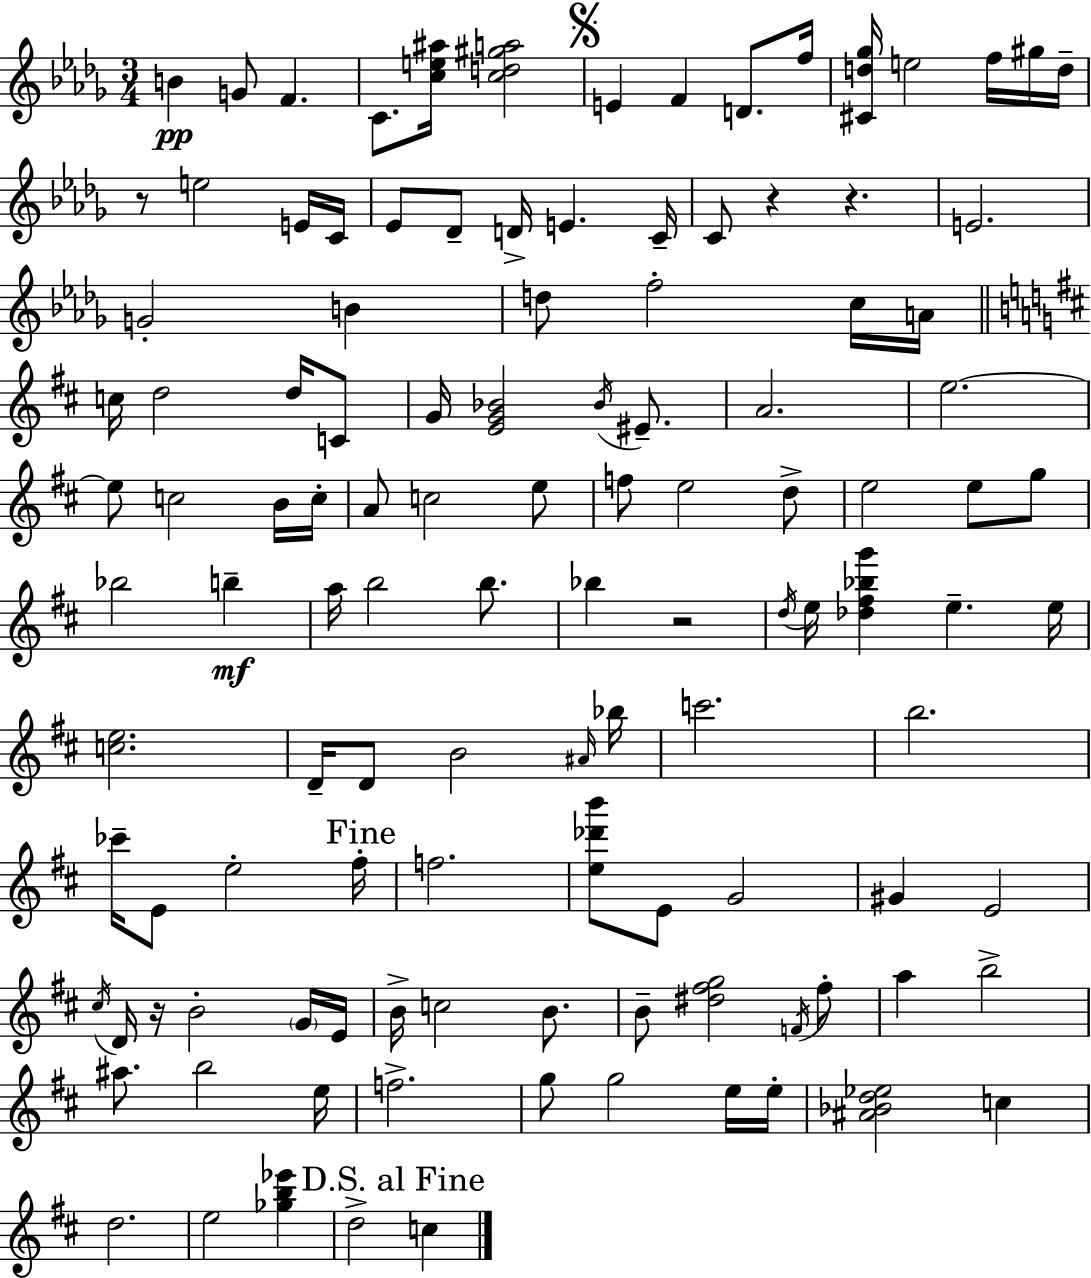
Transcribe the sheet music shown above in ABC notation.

X:1
T:
M:3/4
L:1/8
K:Bbm
!pp!=B2 =G F3 | C3/2 [c=e^a]/2 [c=d^g=a]4 !segno!| =E2 F2 =D3/2 f/2 | [^C=dg]/2 =e4 f/2 ^g/2 !tenuto!=d/2 |
z =e4 =E/2 C/2 | E !tenuto!D !accent!=D/2 =E3 !tenuto!C/2 | C z2 z3 | =E6 |
.=G4 =B2 | =d .f4 c/2 =A/2 ||
K:D
=c/2 d4 d/2 =C | G/2 [EG_B]4 {/_B/2} !tenuto!^E3/2 | A6 | e6- |
e =c4 B/2 .=c/2 | A =c4 e | =f e4 !accent!d | e4 e g |
_b4 !mf!!tenuto!=b2 | a/2 b4 b3/2 | _b2 z4 | {/d/2} e/2 [_df_bg']2 !tenuto!e3 e/2 |
[=ce]6 | !tenuto!D/2 D B4 {^A/2} _b/2 | =c'6 | b6 |
!tenuto!_c'/2 E .e4 .f/2 "^Fine"| =f6 | [e_d'b'] E G4 | ^G2 E4 |
{/c/2} D/2 z/2 .B4 G/2 E/2 | !accent!B/2 =c4 B3/2 | !tenuto!B [^dfg]4 {/=F/2} .^f | a2 !accent!b4 |
^a3/2 b4 e/2 | !accent!=f6 | g g4 e/2 .e/2 | [^A_Bd_e]4 =c2 |
d6 | e4 [_gb_e']2 | !accent!d4 =c2 "^D.S. al Fine"|]